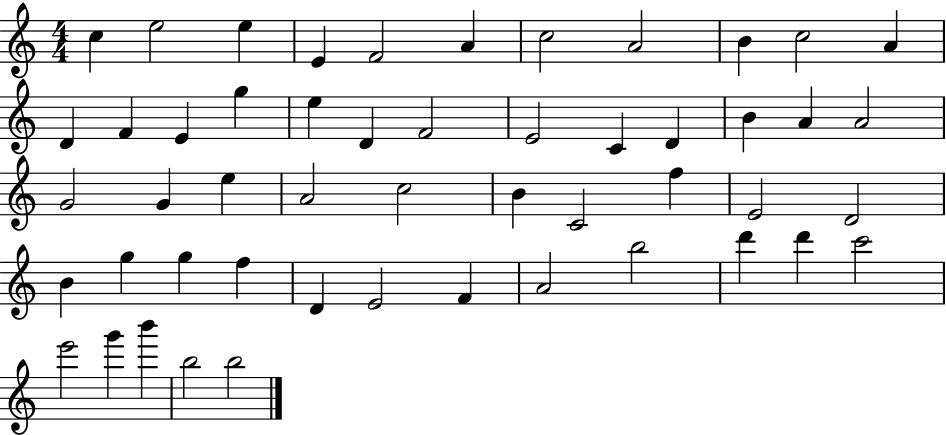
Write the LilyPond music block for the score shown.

{
  \clef treble
  \numericTimeSignature
  \time 4/4
  \key c \major
  c''4 e''2 e''4 | e'4 f'2 a'4 | c''2 a'2 | b'4 c''2 a'4 | \break d'4 f'4 e'4 g''4 | e''4 d'4 f'2 | e'2 c'4 d'4 | b'4 a'4 a'2 | \break g'2 g'4 e''4 | a'2 c''2 | b'4 c'2 f''4 | e'2 d'2 | \break b'4 g''4 g''4 f''4 | d'4 e'2 f'4 | a'2 b''2 | d'''4 d'''4 c'''2 | \break e'''2 g'''4 b'''4 | b''2 b''2 | \bar "|."
}